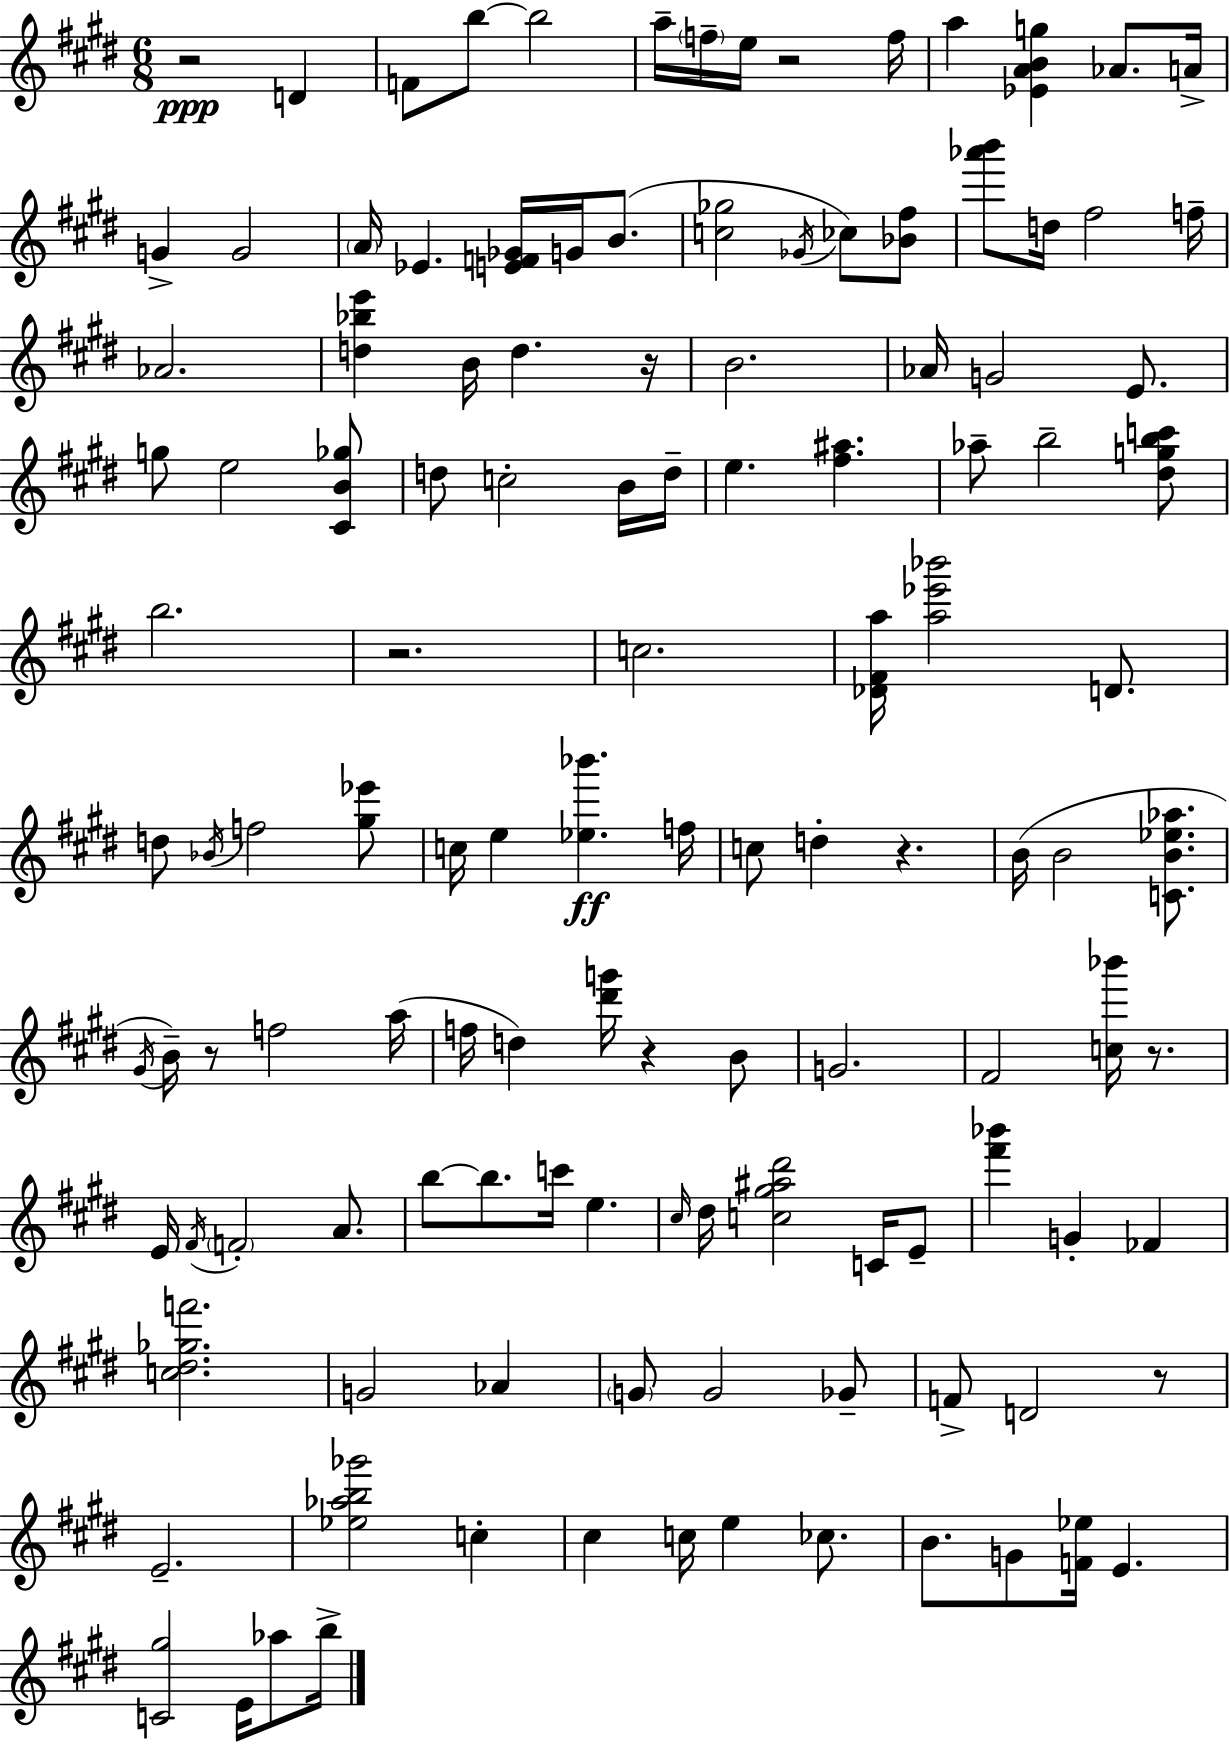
X:1
T:
M:6/8
L:1/8
K:E
!ppp!z4 =D2 | =F b- b4 | !tenuto!a/2 !tenuto!=f/2 e/2 z4 =f/2 | a2 [_EAB=g]2 _A3/2 !accent!=A/2 |
!accent!=G2 =G4 | A/2 _E3 [=E=F_G]/2 =G/2 (B3/2 | [=c_g]4 {/_G/2} _c) [_Bf] | [_a'b'] =d/2 f4 !tenuto!=f/2 |
_A6 | [=d_be']2 =B/2 =d3 z/2 | B6 | _A/2 =G4 E3/2 |
=g e4 [CB_g] | =d .=c4 B/2 !tenuto!=d/2 | e3 [f^a]3 | !tenuto!_a !tenuto!b4 [d=gb=c'] |
b6 | z6 | =c6 | [_DFa]/2 [a_e'_b']4 =D3/2 |
=d {/_B/2} =f4 [g_e'] | =c/2 e2 !ff![_e_b']3 =f/2 | =c .=d2 z3 | (B/2 B4 [=CB_e_a]3/2 |
{/G/2} !tenuto!B/2) z =f4 (a/2 | =f/2 =d2) [^d'=g']/2 z2 B | =G6 | F4 [=c_b']/2 z3/2 |
E/2 {/F/2} .=F4 A3/2 | b- b3/2 =c'/2 e3 | {c/2} d/2 [=cg^ad']4 =C/2 !tenuto!E | [f'_b']2 .=G2 _F2 |
[=cd_g=f']6 | =G4 _A2 | =G =G4 !tenuto!_G | !accent!=F =D4 z |
!tenuto!E6 | [_e_ab_g']4 .=c2 | c2 =c/2 e2 _c3/2 | B3/2 =G [=F_e]/2 =E3 |
[=Cg]4 E/2 _a !accent!b/2 |]